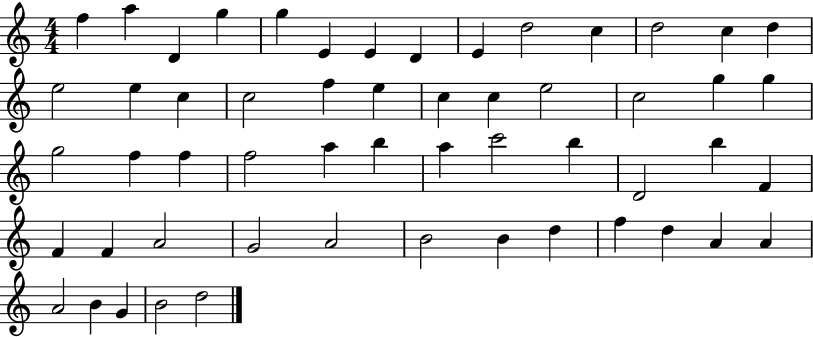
X:1
T:
M:4/4
L:1/8
K:C
f2 a2 D2 g2 | g2 E2 E2 D2 | E2 d4 c2 | d4 c2 d2 |
e4 e2 c2 | c4 f2 e2 | c2 c2 e4 | c4 g2 g2 |
g4 f2 f2 | f4 a2 b2 | a2 c'4 b2 | D4 b2 F2 |
F2 F2 A4 | G4 A4 | B4 B2 d2 | f2 d2 A2 A2 |
A4 B2 G2 | B4 d4 |]